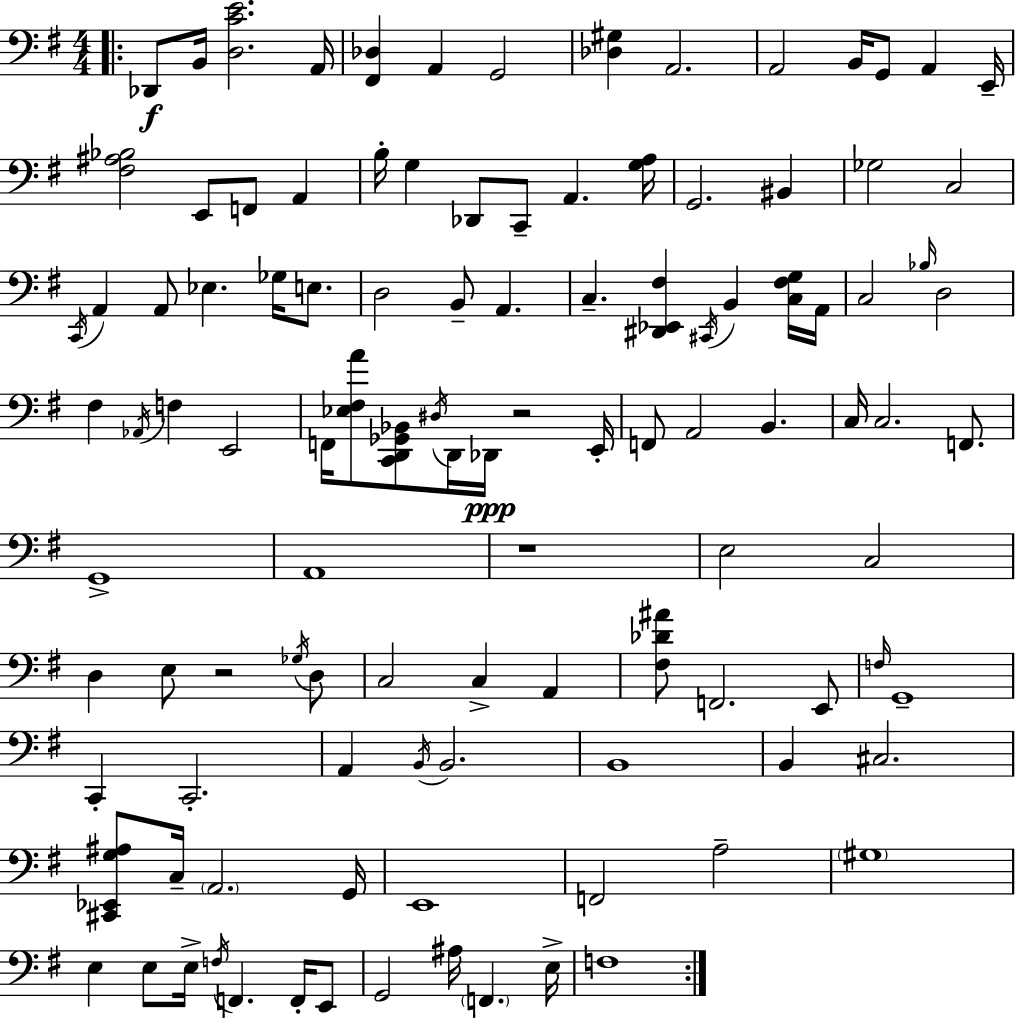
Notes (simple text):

Db2/e B2/s [D3,C4,E4]/h. A2/s [F#2,Db3]/q A2/q G2/h [Db3,G#3]/q A2/h. A2/h B2/s G2/e A2/q E2/s [F#3,A#3,Bb3]/h E2/e F2/e A2/q B3/s G3/q Db2/e C2/e A2/q. [G3,A3]/s G2/h. B#2/q Gb3/h C3/h {C2/s} A2/q A2/e Eb3/q. Gb3/s E3/e. D3/h B2/e A2/q. C3/q. [D#2,Eb2,F#3]/q {C#2/s} B2/q [C3,F#3,G3]/s A2/s C3/h {Bb3/s} D3/h F#3/q {Ab2/s} F3/q E2/h F2/s [Eb3,F#3,A4]/e [C2,D2,Gb2,Bb2]/e {D#3/s} D2/s Db2/s R/h E2/s F2/e A2/h B2/q. C3/s C3/h. F2/e. G2/w A2/w R/w E3/h C3/h D3/q E3/e R/h {Gb3/s} D3/e C3/h C3/q A2/q [F#3,Db4,A#4]/e F2/h. E2/e {F3/s} G2/w C2/q C2/h. A2/q {B2/s} B2/h. B2/w B2/q C#3/h. [C#2,Eb2,G3,A#3]/e C3/s A2/h. G2/s E2/w F2/h A3/h G#3/w E3/q E3/e E3/s {F3/s} F2/q. F2/s E2/e G2/h A#3/s F2/q. E3/s F3/w